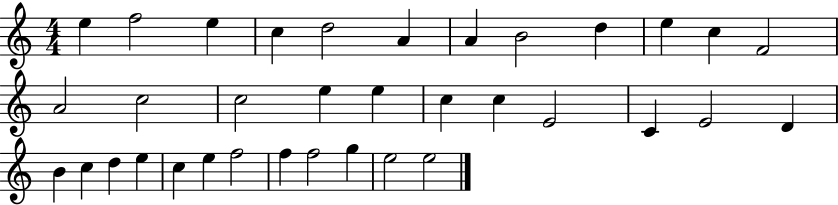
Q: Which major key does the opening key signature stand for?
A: C major